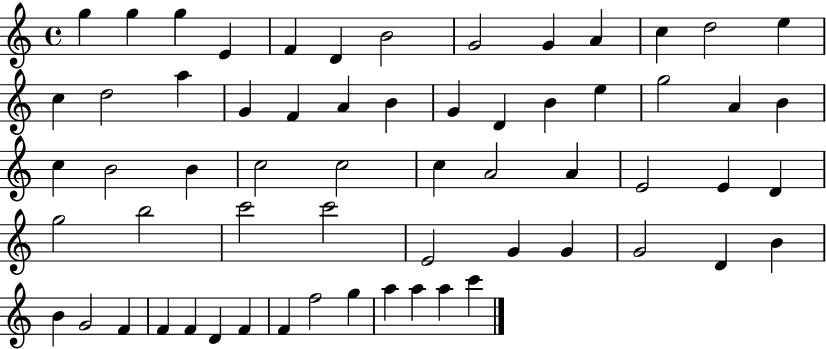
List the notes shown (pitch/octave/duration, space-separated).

G5/q G5/q G5/q E4/q F4/q D4/q B4/h G4/h G4/q A4/q C5/q D5/h E5/q C5/q D5/h A5/q G4/q F4/q A4/q B4/q G4/q D4/q B4/q E5/q G5/h A4/q B4/q C5/q B4/h B4/q C5/h C5/h C5/q A4/h A4/q E4/h E4/q D4/q G5/h B5/h C6/h C6/h E4/h G4/q G4/q G4/h D4/q B4/q B4/q G4/h F4/q F4/q F4/q D4/q F4/q F4/q F5/h G5/q A5/q A5/q A5/q C6/q